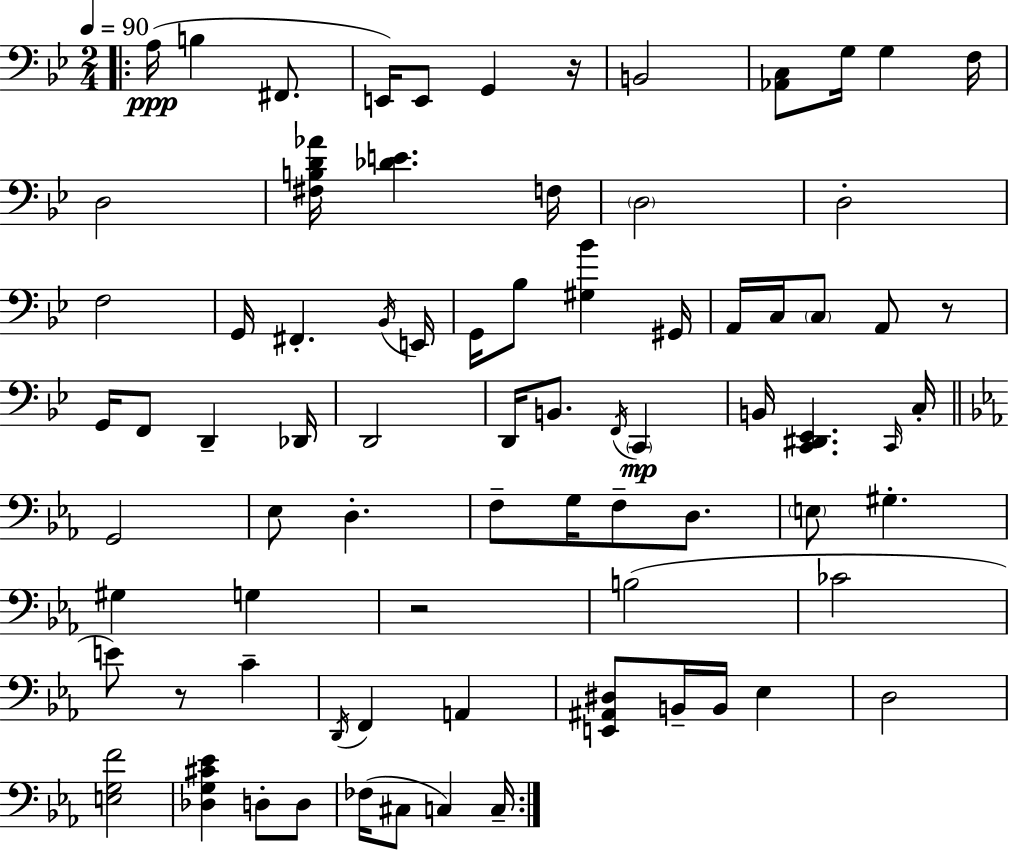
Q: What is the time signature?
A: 2/4